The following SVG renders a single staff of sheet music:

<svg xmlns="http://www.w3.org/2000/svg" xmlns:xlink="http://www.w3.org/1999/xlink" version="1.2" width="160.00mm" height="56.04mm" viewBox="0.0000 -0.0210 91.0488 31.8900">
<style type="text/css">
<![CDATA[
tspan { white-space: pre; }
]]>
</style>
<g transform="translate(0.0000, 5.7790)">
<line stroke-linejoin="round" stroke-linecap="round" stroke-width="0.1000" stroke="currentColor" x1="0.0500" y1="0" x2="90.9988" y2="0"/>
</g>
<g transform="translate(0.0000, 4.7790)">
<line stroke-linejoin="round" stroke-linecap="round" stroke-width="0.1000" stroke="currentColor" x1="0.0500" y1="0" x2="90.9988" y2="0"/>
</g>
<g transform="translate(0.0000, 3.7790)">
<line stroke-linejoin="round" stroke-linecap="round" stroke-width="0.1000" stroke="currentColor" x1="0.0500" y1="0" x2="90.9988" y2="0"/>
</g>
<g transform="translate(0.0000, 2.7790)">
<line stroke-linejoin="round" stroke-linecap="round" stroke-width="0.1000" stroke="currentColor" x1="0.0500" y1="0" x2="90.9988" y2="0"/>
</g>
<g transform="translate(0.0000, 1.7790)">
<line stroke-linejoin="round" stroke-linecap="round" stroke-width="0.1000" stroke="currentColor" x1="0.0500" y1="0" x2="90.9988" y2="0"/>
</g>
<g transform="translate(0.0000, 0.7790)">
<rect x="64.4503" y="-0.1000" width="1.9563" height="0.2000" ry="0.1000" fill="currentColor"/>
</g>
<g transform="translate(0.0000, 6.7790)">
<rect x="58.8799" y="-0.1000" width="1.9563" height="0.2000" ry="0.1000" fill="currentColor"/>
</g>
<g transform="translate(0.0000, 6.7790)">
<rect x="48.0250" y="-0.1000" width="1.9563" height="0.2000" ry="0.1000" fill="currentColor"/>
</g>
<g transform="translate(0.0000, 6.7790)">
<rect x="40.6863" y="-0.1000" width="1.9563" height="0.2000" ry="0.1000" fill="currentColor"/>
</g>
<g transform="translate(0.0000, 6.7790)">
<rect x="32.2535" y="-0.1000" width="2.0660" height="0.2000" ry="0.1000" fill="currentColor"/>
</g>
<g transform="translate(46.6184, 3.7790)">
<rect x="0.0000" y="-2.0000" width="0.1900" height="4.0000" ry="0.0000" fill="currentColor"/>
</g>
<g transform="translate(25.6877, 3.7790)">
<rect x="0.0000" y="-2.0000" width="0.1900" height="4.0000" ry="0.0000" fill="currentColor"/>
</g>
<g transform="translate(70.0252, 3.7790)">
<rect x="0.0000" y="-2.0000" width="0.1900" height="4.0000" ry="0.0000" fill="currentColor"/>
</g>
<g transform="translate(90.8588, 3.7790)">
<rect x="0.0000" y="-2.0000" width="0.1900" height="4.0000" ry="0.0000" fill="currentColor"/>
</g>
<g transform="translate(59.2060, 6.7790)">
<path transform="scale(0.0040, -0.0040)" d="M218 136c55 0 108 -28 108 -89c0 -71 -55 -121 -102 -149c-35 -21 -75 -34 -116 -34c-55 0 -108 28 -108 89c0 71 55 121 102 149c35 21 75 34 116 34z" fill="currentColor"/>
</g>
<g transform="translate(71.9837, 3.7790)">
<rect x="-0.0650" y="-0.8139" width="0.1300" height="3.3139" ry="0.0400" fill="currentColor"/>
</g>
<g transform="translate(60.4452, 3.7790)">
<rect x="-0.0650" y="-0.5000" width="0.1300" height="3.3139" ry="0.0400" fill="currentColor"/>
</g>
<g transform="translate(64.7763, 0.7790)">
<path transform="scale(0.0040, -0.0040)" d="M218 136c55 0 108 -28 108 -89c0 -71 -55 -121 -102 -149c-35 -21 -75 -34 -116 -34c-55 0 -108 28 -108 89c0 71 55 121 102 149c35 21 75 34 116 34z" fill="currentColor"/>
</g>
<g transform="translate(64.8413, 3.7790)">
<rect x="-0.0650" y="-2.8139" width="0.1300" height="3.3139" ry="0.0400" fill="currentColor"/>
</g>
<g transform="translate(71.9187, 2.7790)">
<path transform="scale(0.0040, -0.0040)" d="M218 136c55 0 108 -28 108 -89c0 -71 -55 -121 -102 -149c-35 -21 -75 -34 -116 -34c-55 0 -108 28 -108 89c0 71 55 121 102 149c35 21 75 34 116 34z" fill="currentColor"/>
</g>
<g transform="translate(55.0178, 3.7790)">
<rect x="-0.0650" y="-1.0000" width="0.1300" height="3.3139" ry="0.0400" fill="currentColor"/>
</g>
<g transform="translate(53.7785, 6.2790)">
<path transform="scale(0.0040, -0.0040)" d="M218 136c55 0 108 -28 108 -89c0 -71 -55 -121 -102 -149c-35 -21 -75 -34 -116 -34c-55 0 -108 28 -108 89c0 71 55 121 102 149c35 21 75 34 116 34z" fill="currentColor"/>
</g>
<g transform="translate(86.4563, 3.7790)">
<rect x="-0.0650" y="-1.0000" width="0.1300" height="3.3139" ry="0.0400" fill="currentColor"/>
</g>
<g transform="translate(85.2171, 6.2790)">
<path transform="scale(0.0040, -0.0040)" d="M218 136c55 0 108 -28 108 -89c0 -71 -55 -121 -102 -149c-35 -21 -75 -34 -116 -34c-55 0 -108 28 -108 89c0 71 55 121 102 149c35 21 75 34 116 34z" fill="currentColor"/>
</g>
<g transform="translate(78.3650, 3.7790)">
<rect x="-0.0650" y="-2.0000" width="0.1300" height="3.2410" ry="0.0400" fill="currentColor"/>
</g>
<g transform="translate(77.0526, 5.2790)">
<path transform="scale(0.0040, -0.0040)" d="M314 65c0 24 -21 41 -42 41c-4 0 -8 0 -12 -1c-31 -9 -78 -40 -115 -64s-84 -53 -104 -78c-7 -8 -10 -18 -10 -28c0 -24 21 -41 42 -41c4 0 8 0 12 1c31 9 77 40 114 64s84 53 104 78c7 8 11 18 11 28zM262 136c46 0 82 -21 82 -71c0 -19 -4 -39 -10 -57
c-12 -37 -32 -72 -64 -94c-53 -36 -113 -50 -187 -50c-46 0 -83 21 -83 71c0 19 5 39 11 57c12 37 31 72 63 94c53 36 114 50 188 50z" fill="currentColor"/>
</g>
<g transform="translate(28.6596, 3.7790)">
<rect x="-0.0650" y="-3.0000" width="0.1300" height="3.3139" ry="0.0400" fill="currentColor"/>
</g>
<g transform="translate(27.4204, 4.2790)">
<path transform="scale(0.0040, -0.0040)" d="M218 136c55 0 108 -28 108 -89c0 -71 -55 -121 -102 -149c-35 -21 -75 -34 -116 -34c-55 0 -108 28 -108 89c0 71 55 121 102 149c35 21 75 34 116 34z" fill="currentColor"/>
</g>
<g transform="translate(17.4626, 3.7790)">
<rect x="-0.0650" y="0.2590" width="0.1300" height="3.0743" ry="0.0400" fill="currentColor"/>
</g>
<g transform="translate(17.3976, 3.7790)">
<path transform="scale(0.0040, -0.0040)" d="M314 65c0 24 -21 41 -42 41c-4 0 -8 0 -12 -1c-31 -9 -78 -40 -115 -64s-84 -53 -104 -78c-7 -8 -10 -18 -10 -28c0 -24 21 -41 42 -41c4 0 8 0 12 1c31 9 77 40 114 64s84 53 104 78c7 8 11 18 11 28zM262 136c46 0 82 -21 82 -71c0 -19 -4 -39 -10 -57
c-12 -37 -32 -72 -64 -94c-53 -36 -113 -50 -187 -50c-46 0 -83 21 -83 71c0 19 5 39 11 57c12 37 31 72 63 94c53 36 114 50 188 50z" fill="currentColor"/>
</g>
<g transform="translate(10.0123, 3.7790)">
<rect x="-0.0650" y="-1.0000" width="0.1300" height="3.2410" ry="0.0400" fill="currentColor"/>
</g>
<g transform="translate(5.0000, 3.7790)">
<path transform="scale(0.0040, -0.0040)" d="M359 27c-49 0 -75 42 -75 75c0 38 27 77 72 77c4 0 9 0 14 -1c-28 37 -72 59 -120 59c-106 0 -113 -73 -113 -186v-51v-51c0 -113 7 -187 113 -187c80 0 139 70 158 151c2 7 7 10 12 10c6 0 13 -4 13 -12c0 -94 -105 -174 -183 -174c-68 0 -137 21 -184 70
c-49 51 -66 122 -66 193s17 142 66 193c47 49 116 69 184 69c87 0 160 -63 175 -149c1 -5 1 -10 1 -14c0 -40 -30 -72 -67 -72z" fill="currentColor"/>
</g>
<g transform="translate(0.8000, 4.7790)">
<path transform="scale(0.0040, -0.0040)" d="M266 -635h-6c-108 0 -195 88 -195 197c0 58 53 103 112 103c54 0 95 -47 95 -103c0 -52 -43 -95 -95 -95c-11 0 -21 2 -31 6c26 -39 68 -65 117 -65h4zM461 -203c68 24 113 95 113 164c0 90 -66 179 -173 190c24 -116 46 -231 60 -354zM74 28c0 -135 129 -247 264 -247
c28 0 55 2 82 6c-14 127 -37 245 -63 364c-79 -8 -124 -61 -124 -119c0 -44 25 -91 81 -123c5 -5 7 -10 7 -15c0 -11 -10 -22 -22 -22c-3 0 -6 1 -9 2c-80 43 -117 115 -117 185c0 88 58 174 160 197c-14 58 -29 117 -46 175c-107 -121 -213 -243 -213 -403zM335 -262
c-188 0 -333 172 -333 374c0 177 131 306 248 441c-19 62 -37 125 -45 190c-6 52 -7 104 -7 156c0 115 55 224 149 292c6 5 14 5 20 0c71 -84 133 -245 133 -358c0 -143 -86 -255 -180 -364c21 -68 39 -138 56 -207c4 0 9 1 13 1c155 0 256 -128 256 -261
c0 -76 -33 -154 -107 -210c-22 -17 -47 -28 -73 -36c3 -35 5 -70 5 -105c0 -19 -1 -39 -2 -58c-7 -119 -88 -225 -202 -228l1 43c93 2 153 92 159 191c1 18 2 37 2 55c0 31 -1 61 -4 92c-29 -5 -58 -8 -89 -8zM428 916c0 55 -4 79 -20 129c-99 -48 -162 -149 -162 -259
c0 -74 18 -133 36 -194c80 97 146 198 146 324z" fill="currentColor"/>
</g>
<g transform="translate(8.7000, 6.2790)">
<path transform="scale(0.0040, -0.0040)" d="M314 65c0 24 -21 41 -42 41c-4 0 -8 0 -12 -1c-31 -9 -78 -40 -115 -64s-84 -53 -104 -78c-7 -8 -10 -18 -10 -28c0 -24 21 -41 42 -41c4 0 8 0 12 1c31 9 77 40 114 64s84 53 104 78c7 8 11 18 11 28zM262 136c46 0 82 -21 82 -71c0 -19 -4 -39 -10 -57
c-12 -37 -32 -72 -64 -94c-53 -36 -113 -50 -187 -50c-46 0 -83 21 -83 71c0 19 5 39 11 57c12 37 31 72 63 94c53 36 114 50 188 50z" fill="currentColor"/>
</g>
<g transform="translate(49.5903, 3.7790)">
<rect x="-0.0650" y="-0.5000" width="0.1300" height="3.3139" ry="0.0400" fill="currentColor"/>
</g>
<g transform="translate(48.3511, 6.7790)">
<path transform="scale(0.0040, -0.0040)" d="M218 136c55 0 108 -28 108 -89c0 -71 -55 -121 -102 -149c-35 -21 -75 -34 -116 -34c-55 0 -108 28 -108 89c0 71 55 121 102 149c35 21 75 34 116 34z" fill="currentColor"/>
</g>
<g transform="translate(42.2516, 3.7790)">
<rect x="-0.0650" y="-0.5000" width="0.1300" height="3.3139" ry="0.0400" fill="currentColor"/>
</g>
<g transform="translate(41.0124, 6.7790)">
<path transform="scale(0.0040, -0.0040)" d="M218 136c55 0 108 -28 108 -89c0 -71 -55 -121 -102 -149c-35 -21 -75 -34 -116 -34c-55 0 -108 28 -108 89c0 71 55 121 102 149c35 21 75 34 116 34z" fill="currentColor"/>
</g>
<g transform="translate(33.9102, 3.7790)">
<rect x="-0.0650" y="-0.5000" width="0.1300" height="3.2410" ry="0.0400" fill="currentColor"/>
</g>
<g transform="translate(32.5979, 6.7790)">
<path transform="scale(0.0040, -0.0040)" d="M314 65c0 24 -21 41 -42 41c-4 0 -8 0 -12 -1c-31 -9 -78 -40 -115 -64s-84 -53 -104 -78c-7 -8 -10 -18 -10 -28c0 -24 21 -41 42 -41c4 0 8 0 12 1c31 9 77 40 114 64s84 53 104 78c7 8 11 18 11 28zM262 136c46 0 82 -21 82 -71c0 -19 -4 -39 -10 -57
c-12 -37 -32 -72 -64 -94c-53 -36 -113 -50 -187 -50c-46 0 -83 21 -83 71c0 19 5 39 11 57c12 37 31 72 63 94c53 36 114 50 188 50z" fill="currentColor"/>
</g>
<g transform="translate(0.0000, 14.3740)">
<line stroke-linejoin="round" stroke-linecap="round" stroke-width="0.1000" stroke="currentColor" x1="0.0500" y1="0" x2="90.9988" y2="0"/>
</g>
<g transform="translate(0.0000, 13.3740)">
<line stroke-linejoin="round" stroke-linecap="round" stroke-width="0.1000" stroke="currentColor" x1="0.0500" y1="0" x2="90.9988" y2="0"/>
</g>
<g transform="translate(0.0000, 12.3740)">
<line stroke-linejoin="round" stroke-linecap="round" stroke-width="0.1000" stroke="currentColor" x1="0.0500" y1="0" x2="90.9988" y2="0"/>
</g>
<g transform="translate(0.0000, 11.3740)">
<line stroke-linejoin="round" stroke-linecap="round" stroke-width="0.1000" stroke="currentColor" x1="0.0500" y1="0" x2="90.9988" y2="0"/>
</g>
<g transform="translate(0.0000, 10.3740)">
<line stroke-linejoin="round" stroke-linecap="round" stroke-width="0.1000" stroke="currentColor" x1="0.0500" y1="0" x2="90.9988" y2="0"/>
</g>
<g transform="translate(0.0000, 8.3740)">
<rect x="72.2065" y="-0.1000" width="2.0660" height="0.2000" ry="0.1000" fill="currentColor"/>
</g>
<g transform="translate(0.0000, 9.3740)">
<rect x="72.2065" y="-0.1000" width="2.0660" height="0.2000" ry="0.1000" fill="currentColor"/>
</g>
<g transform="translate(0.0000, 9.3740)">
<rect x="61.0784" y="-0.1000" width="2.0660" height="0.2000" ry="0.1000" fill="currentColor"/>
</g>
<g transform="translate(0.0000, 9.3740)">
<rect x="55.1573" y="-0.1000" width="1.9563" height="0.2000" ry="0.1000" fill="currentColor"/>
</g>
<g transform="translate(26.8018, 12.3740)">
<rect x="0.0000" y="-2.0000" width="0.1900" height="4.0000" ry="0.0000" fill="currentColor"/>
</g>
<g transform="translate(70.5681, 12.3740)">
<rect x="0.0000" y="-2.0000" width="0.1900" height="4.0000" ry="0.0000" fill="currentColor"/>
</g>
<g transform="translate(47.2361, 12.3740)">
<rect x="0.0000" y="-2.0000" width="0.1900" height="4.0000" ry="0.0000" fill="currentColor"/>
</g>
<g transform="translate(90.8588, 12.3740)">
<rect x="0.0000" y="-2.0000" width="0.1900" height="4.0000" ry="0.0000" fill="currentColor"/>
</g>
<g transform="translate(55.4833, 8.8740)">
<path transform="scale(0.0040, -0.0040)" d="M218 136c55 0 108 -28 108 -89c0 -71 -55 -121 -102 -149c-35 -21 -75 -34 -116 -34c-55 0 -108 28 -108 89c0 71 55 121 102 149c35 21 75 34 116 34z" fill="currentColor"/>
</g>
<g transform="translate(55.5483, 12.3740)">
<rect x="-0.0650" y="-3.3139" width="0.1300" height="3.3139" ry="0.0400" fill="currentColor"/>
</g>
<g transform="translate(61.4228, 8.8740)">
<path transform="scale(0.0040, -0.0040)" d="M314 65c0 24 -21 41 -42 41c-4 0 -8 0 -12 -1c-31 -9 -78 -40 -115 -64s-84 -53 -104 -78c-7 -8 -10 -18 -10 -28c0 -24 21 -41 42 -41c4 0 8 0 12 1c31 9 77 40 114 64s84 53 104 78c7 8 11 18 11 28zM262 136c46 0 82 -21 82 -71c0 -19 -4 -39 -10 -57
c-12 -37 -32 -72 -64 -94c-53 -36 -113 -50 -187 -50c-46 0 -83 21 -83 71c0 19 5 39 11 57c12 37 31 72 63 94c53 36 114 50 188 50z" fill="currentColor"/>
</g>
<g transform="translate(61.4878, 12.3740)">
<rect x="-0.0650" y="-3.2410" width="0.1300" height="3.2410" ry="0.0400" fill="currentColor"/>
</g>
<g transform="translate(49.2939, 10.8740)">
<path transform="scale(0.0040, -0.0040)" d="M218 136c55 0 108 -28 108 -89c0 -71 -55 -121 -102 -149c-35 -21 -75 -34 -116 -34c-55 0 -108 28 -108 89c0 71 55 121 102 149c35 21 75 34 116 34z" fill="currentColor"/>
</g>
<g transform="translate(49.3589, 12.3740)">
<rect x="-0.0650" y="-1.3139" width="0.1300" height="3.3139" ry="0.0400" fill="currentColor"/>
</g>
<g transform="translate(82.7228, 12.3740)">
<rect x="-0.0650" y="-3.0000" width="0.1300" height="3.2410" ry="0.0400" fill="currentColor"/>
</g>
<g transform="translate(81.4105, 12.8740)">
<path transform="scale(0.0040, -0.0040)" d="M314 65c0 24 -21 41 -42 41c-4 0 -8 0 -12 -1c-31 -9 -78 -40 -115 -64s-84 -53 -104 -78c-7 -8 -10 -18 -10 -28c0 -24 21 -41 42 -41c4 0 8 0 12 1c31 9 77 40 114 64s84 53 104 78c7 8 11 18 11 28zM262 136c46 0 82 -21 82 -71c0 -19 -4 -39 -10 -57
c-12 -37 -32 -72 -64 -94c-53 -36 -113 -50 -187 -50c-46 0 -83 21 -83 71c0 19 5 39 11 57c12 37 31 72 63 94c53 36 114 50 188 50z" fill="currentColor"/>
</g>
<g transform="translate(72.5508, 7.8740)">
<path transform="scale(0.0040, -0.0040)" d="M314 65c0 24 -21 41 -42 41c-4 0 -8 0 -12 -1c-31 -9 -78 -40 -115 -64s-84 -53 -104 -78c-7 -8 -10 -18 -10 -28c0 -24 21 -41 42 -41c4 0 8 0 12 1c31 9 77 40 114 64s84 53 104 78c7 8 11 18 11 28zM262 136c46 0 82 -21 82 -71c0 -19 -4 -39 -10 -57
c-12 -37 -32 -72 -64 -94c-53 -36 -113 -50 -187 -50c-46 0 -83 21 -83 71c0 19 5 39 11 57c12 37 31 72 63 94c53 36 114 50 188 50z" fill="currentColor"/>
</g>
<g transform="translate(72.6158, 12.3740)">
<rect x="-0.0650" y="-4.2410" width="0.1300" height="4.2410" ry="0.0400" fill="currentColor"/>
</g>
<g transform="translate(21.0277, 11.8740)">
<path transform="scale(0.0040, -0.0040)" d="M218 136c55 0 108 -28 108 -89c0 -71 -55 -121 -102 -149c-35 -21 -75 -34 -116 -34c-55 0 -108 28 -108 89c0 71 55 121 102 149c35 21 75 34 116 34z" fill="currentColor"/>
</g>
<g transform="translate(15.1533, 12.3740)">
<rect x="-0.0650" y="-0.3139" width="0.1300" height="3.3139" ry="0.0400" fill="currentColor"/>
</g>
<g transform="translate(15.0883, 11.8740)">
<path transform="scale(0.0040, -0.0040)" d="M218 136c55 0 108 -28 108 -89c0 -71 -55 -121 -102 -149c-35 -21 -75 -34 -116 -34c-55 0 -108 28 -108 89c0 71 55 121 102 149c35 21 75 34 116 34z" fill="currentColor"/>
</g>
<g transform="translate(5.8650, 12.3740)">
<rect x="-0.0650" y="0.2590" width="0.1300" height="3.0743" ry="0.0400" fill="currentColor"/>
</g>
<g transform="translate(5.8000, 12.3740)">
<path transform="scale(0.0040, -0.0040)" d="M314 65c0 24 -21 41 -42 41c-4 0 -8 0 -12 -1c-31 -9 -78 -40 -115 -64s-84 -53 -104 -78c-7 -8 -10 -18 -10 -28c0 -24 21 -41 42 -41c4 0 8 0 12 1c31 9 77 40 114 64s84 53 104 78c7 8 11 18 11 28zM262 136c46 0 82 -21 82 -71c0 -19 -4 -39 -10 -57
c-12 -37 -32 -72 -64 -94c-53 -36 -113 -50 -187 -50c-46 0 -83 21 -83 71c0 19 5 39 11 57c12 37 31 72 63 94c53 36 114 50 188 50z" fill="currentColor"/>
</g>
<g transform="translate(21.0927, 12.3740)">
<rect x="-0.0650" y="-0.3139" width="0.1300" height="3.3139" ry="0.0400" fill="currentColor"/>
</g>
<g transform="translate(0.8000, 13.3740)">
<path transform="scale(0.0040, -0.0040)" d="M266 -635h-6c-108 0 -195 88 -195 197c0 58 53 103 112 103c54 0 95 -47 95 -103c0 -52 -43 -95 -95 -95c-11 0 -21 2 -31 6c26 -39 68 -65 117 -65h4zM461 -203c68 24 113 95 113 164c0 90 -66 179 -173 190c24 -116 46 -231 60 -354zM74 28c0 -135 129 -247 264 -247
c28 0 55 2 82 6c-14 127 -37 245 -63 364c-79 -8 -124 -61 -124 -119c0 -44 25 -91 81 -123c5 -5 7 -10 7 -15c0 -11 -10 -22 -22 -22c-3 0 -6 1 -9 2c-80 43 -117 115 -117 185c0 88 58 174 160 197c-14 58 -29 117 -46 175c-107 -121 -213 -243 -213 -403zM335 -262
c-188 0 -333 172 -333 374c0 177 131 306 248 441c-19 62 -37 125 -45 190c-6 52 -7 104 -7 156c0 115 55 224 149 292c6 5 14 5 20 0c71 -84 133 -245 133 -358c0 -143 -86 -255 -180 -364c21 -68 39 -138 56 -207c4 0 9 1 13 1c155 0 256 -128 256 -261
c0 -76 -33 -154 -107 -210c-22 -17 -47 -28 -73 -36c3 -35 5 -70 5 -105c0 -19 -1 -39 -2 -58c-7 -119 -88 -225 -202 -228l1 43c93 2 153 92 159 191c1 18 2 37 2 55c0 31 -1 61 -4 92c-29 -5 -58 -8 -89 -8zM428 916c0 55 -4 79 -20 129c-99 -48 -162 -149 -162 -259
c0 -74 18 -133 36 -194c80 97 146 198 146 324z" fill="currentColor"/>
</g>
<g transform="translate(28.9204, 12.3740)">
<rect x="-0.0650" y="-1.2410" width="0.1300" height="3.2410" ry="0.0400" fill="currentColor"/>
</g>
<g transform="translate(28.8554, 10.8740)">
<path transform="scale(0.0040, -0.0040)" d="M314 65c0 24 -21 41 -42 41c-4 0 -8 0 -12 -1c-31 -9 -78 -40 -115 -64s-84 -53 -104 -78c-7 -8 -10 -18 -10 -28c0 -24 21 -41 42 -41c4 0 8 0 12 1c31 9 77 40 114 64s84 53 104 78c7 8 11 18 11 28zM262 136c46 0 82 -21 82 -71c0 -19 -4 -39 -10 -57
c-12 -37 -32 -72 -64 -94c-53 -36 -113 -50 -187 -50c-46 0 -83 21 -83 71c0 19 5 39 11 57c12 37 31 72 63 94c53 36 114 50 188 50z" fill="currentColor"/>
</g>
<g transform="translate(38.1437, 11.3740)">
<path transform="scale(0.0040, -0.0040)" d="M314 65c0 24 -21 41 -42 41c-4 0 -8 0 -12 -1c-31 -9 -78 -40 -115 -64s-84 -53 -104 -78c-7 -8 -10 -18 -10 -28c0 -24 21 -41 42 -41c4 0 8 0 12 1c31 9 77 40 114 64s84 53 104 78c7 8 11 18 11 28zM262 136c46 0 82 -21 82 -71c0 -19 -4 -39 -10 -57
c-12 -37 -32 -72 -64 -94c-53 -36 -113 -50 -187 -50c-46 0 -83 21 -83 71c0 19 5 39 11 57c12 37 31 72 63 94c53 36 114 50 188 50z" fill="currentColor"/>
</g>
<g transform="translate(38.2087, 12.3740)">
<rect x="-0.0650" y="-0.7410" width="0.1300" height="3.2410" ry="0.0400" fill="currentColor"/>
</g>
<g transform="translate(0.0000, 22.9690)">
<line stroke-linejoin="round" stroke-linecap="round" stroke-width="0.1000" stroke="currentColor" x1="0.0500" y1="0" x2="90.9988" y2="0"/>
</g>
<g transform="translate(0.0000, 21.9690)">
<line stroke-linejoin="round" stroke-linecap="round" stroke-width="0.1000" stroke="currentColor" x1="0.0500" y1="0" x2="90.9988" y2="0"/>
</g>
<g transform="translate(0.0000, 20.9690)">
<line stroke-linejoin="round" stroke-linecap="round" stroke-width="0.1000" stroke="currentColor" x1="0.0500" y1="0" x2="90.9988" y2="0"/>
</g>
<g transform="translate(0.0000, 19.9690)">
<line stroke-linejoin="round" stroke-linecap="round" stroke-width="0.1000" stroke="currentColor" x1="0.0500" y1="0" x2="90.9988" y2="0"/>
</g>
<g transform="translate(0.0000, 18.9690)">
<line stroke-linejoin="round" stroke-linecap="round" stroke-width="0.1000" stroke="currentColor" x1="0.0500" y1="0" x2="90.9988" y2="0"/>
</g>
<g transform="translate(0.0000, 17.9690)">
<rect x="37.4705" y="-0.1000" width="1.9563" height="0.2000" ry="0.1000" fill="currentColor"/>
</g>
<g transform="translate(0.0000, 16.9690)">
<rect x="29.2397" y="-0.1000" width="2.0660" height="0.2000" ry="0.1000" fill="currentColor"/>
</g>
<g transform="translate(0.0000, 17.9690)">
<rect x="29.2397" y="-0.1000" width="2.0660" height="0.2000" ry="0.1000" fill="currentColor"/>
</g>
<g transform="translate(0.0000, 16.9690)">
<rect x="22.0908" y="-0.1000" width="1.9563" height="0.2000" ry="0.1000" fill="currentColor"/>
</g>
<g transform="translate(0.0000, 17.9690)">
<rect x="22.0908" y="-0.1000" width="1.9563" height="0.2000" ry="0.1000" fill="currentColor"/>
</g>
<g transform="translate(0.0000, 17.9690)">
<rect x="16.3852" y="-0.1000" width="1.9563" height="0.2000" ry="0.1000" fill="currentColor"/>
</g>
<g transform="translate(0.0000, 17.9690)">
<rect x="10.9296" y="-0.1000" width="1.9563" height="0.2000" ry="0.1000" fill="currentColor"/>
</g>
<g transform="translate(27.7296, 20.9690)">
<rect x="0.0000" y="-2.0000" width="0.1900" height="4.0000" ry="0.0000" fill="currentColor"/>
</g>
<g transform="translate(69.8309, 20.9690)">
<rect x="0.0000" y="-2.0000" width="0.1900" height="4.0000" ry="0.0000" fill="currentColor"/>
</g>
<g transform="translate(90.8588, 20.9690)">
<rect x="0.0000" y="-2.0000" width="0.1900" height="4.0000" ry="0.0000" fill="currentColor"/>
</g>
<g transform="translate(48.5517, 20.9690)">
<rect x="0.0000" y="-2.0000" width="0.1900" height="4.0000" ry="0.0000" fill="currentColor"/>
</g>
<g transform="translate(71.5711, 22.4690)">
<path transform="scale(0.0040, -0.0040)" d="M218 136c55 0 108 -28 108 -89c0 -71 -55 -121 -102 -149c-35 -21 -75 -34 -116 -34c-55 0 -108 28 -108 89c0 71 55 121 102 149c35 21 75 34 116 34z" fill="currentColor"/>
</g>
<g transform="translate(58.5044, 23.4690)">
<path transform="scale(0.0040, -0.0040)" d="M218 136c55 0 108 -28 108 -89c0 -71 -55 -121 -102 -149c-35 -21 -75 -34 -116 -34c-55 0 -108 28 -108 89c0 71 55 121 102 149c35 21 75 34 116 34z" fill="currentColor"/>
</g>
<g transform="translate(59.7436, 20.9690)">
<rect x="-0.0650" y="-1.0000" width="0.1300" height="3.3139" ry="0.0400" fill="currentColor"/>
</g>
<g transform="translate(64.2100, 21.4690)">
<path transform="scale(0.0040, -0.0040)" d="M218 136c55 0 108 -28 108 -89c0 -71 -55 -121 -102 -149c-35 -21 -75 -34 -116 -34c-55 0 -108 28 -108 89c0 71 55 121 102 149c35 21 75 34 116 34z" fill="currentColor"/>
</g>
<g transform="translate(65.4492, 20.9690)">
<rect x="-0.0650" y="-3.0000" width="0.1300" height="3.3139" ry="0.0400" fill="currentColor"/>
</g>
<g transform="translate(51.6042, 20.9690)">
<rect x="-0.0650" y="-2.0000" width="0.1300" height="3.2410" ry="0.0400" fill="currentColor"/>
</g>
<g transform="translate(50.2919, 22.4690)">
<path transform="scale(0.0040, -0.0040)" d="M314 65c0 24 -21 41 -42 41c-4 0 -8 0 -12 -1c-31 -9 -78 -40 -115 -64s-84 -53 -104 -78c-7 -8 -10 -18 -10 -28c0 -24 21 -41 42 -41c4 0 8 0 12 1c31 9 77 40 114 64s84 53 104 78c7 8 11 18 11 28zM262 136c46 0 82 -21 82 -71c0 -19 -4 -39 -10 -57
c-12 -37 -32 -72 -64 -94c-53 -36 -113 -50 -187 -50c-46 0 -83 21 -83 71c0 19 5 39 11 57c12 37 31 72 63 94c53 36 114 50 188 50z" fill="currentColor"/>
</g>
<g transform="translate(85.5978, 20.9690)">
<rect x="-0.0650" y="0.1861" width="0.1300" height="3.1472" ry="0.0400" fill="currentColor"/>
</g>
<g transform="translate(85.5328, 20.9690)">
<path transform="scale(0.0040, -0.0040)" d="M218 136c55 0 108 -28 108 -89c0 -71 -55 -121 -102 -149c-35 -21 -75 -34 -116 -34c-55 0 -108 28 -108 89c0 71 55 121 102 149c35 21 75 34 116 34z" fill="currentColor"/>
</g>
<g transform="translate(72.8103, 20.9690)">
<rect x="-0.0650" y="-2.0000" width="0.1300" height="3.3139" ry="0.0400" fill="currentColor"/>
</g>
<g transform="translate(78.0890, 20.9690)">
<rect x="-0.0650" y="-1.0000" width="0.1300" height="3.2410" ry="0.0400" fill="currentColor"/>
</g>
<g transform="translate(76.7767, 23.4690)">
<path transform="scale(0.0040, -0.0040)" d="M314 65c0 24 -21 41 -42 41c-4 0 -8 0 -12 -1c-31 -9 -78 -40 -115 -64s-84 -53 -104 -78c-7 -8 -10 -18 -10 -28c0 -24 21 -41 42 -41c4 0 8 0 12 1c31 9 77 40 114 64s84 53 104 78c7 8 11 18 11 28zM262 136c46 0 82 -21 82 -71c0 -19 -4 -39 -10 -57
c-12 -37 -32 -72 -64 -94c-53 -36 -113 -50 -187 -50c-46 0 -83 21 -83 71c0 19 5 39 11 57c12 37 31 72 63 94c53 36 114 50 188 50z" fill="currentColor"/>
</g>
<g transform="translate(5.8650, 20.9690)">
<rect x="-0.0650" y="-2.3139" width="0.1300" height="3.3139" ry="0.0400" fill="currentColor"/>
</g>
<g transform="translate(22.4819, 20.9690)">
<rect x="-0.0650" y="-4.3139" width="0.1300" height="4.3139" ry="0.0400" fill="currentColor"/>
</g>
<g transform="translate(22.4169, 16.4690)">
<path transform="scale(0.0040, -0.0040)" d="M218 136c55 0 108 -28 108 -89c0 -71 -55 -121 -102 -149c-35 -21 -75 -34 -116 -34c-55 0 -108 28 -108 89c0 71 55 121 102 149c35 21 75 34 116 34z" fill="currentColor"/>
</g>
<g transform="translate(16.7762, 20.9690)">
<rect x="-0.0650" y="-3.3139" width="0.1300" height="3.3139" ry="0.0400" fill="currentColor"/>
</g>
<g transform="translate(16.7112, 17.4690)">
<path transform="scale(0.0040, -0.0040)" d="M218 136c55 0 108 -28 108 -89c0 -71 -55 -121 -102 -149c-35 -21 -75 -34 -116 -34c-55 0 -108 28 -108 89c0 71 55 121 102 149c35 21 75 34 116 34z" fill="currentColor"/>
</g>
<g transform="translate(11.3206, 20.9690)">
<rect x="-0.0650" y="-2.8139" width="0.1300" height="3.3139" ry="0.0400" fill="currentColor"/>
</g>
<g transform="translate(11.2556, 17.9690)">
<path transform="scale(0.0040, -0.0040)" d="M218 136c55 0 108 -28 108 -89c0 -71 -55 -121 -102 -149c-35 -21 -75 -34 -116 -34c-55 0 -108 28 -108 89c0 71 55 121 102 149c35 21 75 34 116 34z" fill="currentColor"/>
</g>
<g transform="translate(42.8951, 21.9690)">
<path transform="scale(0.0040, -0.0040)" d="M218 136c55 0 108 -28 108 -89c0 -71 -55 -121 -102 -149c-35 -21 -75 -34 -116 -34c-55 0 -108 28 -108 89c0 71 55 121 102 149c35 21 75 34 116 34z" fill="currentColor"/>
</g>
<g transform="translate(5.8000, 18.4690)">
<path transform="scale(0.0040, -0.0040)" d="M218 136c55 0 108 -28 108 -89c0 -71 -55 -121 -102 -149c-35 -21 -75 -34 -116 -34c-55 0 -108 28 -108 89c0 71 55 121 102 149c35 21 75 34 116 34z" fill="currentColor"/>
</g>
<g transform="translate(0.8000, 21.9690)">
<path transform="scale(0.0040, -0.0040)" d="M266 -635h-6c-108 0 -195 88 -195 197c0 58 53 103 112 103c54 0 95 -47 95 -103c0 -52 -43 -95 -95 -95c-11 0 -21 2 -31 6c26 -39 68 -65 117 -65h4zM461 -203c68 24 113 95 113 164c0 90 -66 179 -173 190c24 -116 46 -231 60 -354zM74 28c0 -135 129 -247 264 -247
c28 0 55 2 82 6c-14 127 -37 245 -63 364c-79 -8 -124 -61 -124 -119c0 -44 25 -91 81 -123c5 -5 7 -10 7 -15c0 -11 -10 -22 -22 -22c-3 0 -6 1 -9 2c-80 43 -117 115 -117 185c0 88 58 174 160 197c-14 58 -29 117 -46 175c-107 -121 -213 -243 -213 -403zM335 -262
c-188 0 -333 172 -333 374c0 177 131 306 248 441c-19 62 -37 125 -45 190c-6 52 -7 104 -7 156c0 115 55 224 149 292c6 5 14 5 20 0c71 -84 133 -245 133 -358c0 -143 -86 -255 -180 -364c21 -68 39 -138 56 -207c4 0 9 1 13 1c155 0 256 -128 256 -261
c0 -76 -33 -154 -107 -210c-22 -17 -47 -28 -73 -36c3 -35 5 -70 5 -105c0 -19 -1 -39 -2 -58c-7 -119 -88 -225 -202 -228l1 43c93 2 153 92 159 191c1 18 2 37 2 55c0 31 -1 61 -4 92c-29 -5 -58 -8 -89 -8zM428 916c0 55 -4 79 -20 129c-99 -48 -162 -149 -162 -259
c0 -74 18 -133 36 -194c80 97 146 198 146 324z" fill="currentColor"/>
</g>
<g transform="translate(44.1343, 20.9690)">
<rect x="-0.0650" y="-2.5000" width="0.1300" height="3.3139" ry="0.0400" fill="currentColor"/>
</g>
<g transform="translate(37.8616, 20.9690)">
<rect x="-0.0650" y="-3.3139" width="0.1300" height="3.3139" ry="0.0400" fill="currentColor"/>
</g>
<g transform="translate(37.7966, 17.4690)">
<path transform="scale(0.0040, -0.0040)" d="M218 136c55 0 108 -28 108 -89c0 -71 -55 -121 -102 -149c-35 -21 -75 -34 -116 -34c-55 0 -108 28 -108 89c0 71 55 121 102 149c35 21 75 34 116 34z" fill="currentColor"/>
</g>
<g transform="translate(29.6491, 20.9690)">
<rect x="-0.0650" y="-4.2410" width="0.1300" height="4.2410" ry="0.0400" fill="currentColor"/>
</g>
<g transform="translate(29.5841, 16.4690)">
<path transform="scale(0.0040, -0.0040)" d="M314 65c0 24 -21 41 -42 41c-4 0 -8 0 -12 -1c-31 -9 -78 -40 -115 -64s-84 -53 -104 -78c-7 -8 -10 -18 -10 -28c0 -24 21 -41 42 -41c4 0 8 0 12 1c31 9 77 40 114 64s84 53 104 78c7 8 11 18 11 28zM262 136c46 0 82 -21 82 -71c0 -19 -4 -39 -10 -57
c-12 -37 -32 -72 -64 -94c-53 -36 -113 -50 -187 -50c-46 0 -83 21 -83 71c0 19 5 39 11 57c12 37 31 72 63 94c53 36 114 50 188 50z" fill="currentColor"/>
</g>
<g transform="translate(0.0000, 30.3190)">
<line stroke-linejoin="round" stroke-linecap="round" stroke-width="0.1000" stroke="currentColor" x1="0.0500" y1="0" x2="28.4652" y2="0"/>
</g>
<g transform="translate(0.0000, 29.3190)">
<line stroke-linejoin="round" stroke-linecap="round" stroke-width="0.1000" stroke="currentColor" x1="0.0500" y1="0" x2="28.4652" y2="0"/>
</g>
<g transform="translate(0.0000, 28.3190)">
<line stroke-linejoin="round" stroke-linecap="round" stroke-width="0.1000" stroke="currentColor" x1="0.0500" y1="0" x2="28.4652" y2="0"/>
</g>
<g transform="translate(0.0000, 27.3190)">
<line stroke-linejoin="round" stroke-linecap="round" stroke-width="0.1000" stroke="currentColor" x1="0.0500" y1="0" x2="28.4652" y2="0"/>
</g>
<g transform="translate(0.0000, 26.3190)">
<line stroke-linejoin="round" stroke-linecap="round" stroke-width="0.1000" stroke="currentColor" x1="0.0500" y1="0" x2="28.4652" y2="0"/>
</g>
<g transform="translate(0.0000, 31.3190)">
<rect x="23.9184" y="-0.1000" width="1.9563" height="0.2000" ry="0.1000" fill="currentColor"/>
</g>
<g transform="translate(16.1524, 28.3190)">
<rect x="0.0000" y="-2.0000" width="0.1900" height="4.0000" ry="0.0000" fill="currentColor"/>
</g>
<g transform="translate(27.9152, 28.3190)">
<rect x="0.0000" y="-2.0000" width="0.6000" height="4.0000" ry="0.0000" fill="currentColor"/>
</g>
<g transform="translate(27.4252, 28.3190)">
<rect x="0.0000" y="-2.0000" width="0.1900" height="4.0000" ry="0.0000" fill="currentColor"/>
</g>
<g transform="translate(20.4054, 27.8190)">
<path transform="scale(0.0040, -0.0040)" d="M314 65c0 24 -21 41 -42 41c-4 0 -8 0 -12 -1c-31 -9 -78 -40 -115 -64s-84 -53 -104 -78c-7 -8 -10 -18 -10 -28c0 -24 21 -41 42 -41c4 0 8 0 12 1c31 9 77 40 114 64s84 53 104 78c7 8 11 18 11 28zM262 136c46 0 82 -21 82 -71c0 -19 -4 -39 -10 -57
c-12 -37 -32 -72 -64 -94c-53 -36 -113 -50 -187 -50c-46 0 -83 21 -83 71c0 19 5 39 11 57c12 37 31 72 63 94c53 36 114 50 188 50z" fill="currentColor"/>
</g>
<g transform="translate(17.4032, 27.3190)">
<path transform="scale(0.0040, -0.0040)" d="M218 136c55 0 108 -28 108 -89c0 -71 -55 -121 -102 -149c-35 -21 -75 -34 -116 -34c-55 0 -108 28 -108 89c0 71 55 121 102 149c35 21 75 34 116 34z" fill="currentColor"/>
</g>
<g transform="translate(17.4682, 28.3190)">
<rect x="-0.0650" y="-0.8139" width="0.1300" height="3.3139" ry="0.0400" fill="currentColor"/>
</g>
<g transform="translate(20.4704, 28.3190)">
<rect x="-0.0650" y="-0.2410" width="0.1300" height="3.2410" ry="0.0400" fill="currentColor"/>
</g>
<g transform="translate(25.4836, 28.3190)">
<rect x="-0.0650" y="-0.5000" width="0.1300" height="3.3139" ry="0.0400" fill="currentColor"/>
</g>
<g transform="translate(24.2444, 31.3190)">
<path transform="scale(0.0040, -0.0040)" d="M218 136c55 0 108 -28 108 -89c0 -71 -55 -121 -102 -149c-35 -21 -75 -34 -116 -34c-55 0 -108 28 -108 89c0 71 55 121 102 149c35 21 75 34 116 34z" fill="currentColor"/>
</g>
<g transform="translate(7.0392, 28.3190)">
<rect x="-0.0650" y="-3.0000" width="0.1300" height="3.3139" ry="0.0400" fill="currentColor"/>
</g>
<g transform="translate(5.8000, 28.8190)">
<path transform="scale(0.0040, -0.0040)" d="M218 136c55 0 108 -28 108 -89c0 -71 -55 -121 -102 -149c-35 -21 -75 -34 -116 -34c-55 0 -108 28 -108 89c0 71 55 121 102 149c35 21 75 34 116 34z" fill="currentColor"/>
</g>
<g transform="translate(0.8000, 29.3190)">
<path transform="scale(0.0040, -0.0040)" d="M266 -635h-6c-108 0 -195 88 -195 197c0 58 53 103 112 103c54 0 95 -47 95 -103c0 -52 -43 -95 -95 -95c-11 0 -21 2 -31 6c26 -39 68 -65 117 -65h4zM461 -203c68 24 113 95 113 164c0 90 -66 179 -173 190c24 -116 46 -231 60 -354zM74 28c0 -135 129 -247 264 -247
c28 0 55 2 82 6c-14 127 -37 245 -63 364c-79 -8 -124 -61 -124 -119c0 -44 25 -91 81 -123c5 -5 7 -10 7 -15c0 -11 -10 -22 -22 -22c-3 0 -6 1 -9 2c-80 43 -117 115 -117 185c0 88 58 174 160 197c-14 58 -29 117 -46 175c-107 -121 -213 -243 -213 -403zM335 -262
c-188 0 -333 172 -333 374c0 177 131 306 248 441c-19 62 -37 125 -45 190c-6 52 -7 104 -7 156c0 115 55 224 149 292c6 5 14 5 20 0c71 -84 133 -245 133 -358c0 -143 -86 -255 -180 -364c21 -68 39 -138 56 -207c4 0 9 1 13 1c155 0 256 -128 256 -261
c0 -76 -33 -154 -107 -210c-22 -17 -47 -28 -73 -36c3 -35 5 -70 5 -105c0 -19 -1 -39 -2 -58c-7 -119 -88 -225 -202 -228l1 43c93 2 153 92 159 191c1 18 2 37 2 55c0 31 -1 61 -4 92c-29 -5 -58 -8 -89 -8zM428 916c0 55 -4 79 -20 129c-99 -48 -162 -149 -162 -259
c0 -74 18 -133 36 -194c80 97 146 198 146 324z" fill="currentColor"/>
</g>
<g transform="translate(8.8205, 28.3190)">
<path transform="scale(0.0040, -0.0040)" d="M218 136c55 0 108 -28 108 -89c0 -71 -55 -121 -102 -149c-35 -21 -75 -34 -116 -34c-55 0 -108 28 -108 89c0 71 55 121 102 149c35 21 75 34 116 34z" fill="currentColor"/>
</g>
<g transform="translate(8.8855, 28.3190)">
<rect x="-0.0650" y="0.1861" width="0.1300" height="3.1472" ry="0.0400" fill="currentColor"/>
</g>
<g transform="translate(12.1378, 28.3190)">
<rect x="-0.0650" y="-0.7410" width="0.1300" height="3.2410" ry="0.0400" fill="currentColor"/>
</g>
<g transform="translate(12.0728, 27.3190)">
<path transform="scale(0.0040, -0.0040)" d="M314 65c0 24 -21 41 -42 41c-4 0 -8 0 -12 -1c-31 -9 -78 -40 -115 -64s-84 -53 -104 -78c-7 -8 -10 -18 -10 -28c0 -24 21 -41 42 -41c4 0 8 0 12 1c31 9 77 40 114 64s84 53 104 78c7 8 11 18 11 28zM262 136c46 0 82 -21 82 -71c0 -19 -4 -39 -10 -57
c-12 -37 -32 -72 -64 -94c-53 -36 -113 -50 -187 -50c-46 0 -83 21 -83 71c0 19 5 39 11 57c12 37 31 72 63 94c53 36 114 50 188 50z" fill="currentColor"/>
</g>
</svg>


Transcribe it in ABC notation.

X:1
T:
M:C
L:1/8
K:C
D4 B4 | A2 C4 C2 | C2 D2 C2 a2 | d2 F4 D2 |
B4 c2 c2 | e4 d4 | e2 b2 b4 | d'4 A4 |
g2 a2 b2 d'2 | d'4 b2 G2 | F4 D2 A2 | F2 D4 B2 |
A2 B2 d4 | d2 c4 C2 |]